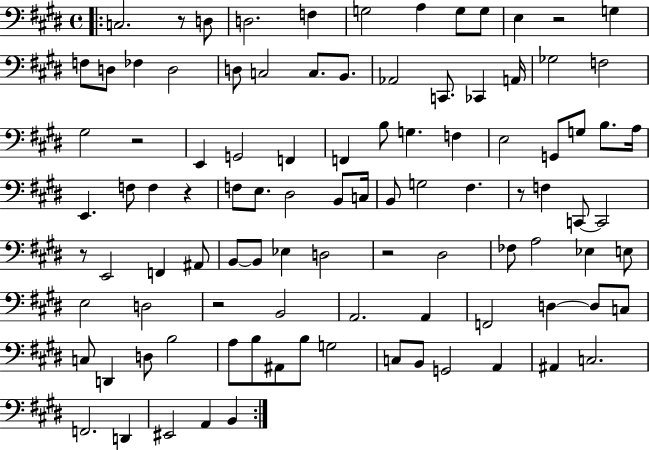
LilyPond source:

{
  \clef bass
  \time 4/4
  \defaultTimeSignature
  \key e \major
  \repeat volta 2 { \bar ".|:" c2. r8 d8 | d2. f4 | g2 a4 g8 g8 | e4 r2 g4 | \break f8 d8 fes4 d2 | d8 c2 c8. b,8. | aes,2 c,8. ces,4 a,16 | ges2 f2 | \break gis2 r2 | e,4 g,2 f,4 | f,4 b8 g4. f4 | e2 g,8 g8 b8. a16 | \break e,4. f8 f4 r4 | f8 e8. dis2 b,8 c16 | b,8 g2 fis4. | r8 f4 c,8~ c,2 | \break r8 e,2 f,4 ais,8 | b,8~ b,8 ees4 d2 | r2 dis2 | fes8 a2 ees4 e8 | \break e2 d2 | r2 b,2 | a,2. a,4 | f,2 d4~ d8 c8 | \break c8 d,4 d8 b2 | a8 b8 ais,8 b8 g2 | c8 b,8 g,2 a,4 | ais,4 c2. | \break f,2. d,4 | eis,2 a,4 b,4 | }
}